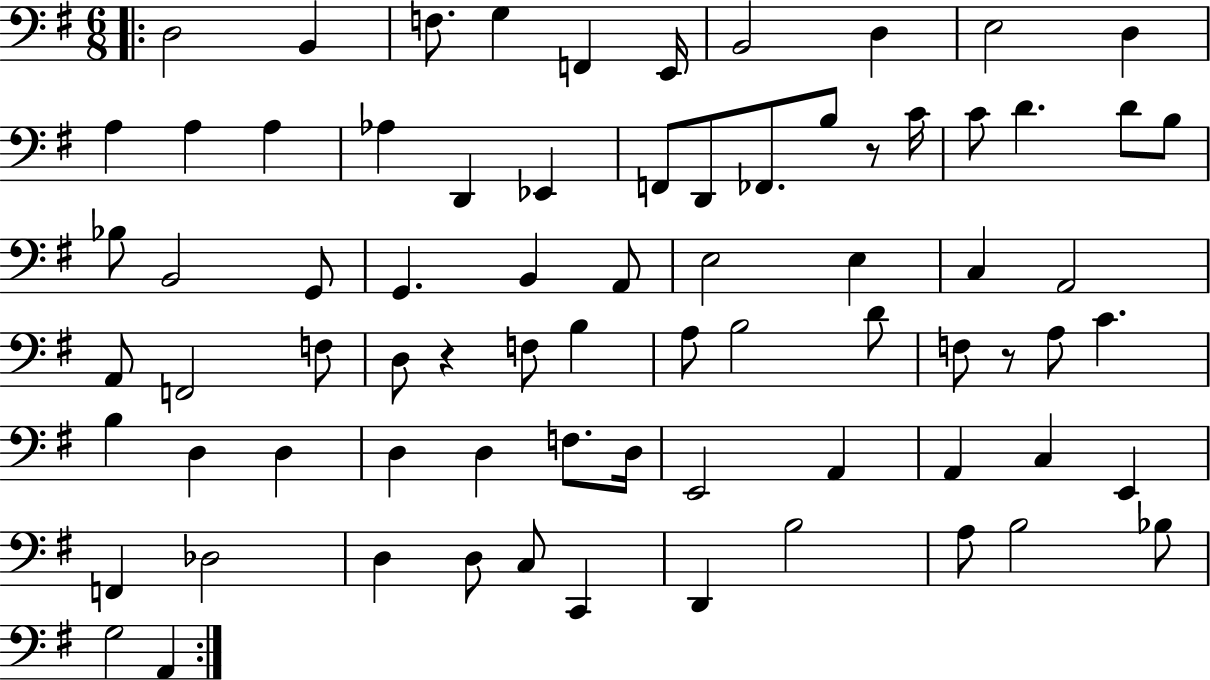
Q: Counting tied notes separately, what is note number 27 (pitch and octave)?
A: B2